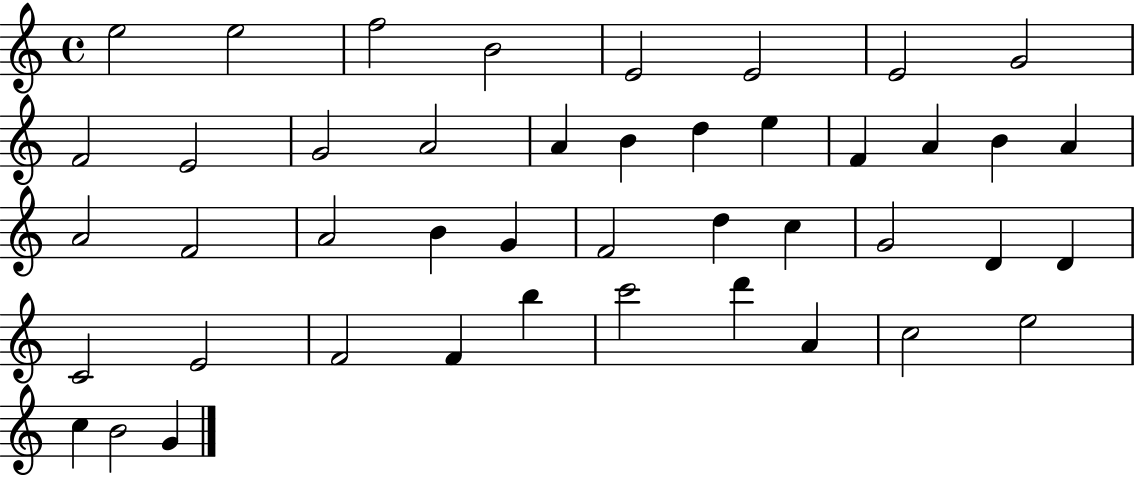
{
  \clef treble
  \time 4/4
  \defaultTimeSignature
  \key c \major
  e''2 e''2 | f''2 b'2 | e'2 e'2 | e'2 g'2 | \break f'2 e'2 | g'2 a'2 | a'4 b'4 d''4 e''4 | f'4 a'4 b'4 a'4 | \break a'2 f'2 | a'2 b'4 g'4 | f'2 d''4 c''4 | g'2 d'4 d'4 | \break c'2 e'2 | f'2 f'4 b''4 | c'''2 d'''4 a'4 | c''2 e''2 | \break c''4 b'2 g'4 | \bar "|."
}